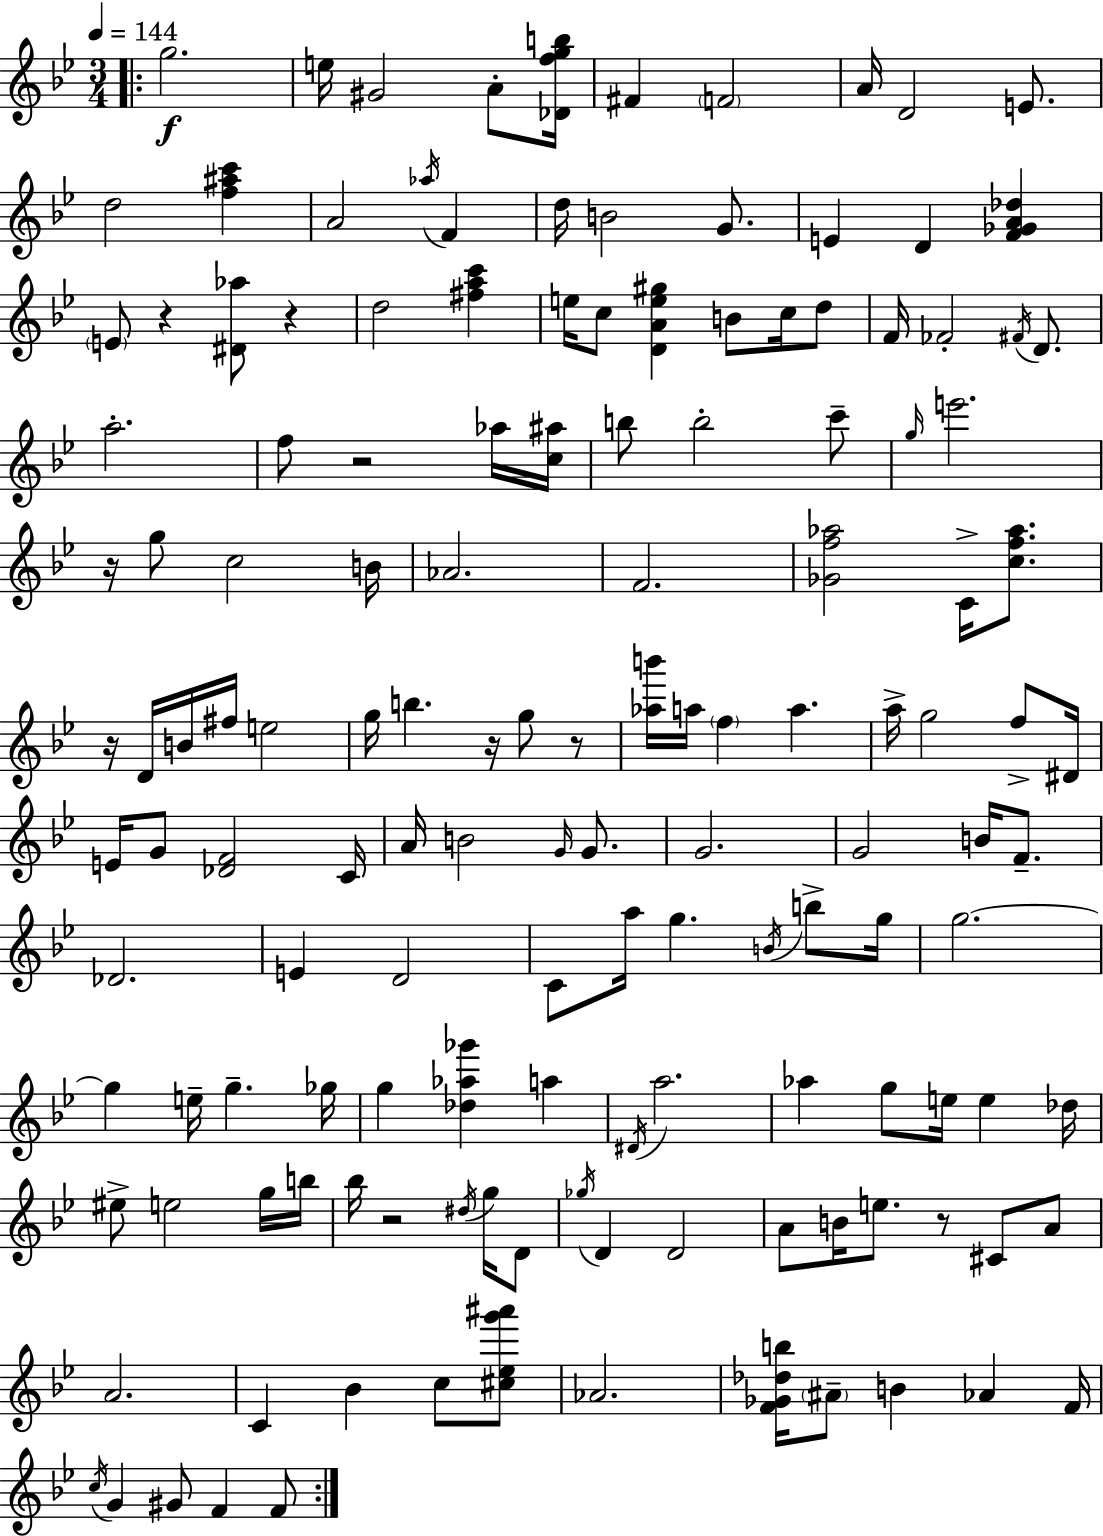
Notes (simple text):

G5/h. E5/s G#4/h A4/e [Db4,F5,G5,B5]/s F#4/q F4/h A4/s D4/h E4/e. D5/h [F5,A#5,C6]/q A4/h {Ab5/s} F4/q D5/s B4/h G4/e. E4/q D4/q [F4,Gb4,A4,Db5]/q E4/e R/q [D#4,Ab5]/e R/q D5/h [F#5,A5,C6]/q E5/s C5/e [D4,A4,E5,G#5]/q B4/e C5/s D5/e F4/s Fb4/h {F#4/s} D4/e. A5/h. F5/e R/h Ab5/s [C5,A#5]/s B5/e B5/h C6/e {G5/s} E6/h. R/s G5/e C5/h B4/s Ab4/h. F4/h. [Gb4,F5,Ab5]/h C4/s [C5,F5,Ab5]/e. R/s D4/s B4/s F#5/s E5/h G5/s B5/q. R/s G5/e R/e [Ab5,B6]/s A5/s F5/q A5/q. A5/s G5/h F5/e D#4/s E4/s G4/e [Db4,F4]/h C4/s A4/s B4/h {G4/s} G4/e. G4/h. G4/h B4/s F4/e. Db4/h. E4/q D4/h C4/e A5/s G5/q. {B4/s} B5/e G5/s G5/h. G5/q E5/s G5/q. Gb5/s G5/q [Db5,Ab5,Gb6]/q A5/q {D#4/s} A5/h. Ab5/q G5/e E5/s E5/q Db5/s E#5/e E5/h G5/s B5/s Bb5/s R/h {D#5/s} G5/s D4/e {Gb5/s} D4/q D4/h A4/e B4/s E5/e. R/e C#4/e A4/e A4/h. C4/q Bb4/q C5/e [C#5,Eb5,G6,A#6]/e Ab4/h. [F4,Gb4,Db5,B5]/s A#4/e B4/q Ab4/q F4/s {C5/s} G4/q G#4/e F4/q F4/e